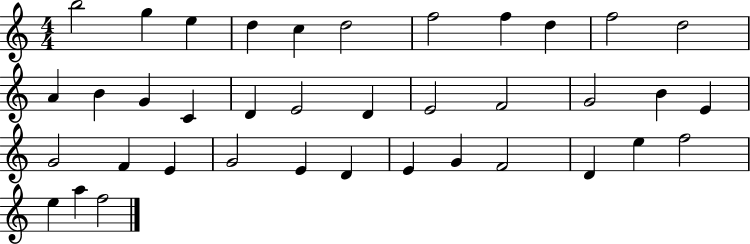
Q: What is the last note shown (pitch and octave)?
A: F5